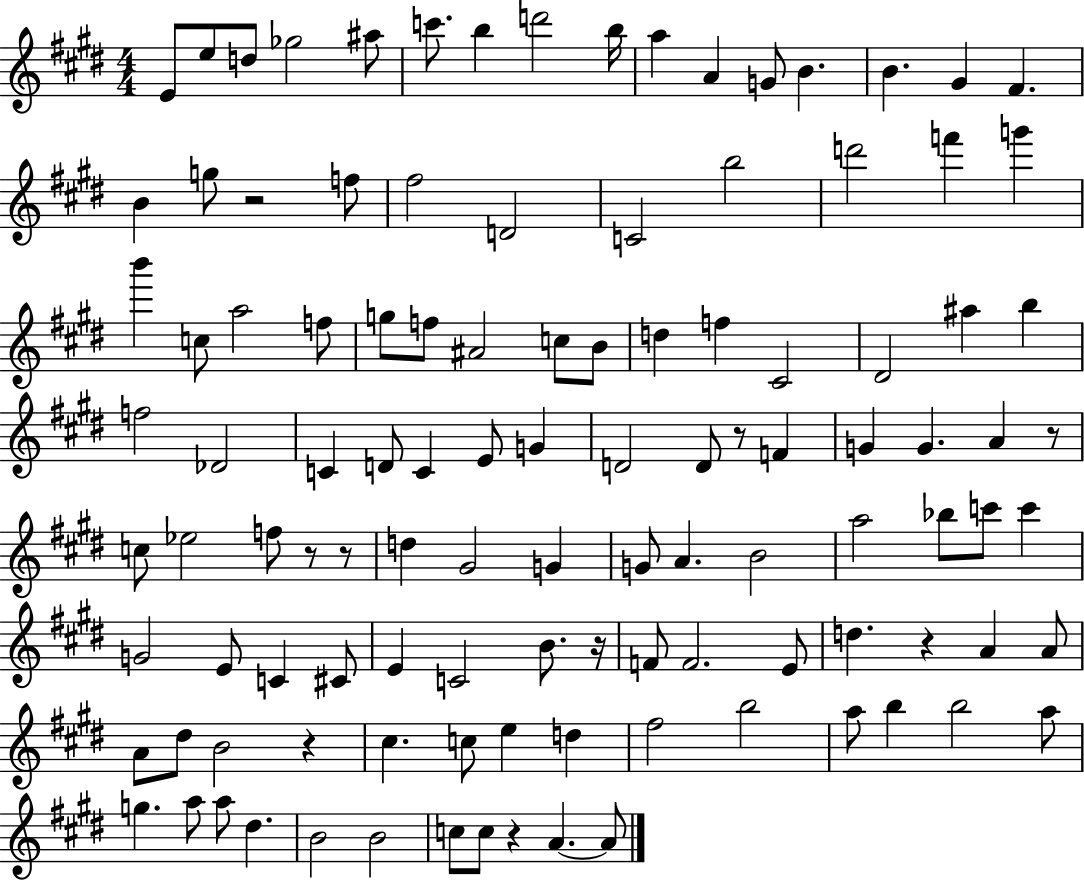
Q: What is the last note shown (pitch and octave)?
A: A4